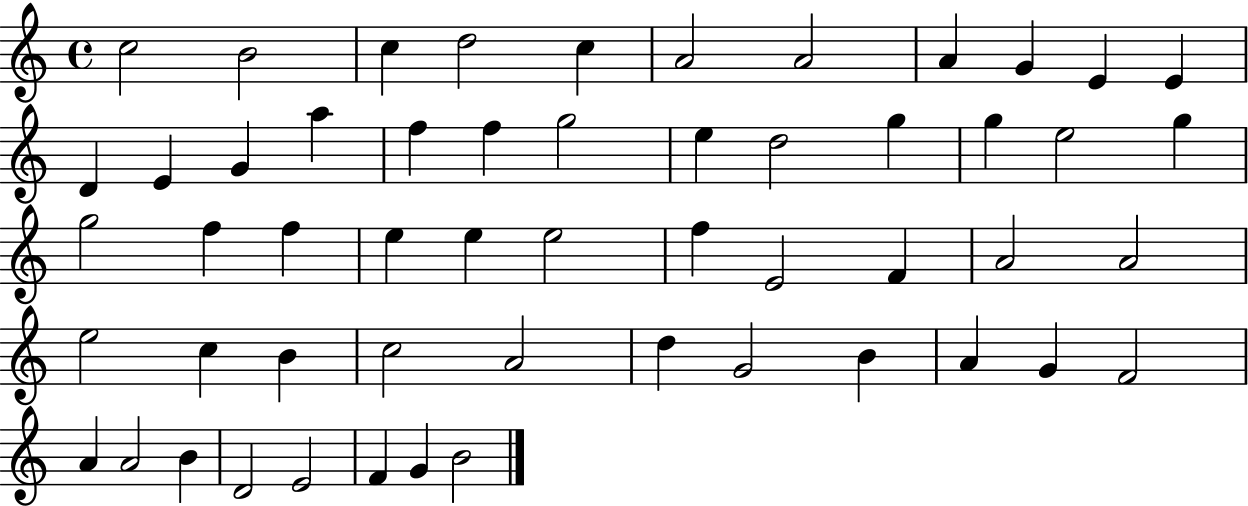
{
  \clef treble
  \time 4/4
  \defaultTimeSignature
  \key c \major
  c''2 b'2 | c''4 d''2 c''4 | a'2 a'2 | a'4 g'4 e'4 e'4 | \break d'4 e'4 g'4 a''4 | f''4 f''4 g''2 | e''4 d''2 g''4 | g''4 e''2 g''4 | \break g''2 f''4 f''4 | e''4 e''4 e''2 | f''4 e'2 f'4 | a'2 a'2 | \break e''2 c''4 b'4 | c''2 a'2 | d''4 g'2 b'4 | a'4 g'4 f'2 | \break a'4 a'2 b'4 | d'2 e'2 | f'4 g'4 b'2 | \bar "|."
}